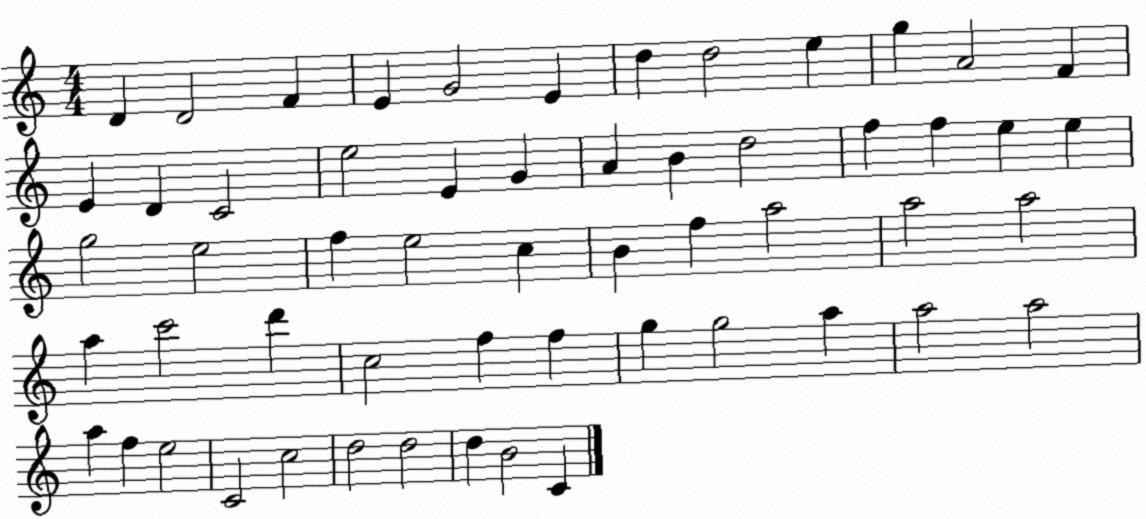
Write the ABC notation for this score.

X:1
T:
M:4/4
L:1/8
K:C
D2 D4 F2 | E2 G4 E2 | d2 d4 e2 | g2 A4 F2 |
E2 D2 C4 | e4 E2 G2 | A2 B2 d4 | f2 f2 e2 e2 |
g4 e4 | f2 e4 c2 | B2 f2 a4 | a4 a4 |
a2 c'4 d'2 | c4 f2 f2 | g2 g4 a2 | a4 a4 |
a2 f2 e4 | C4 c4 | d4 d4 | d2 B4 C2 |]